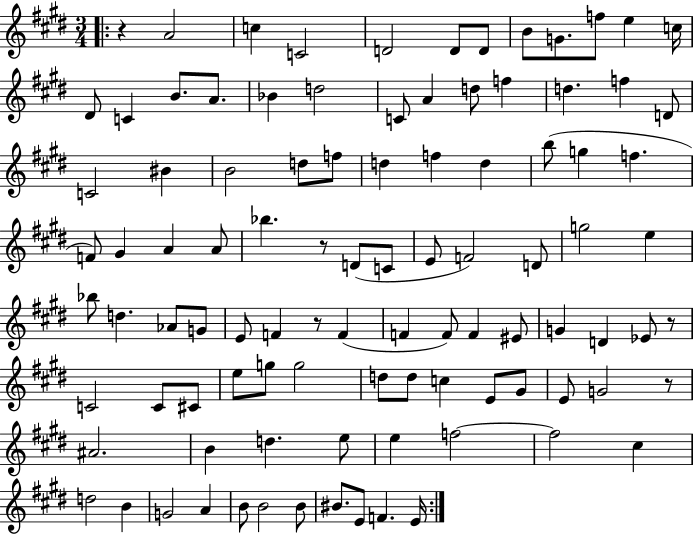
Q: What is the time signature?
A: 3/4